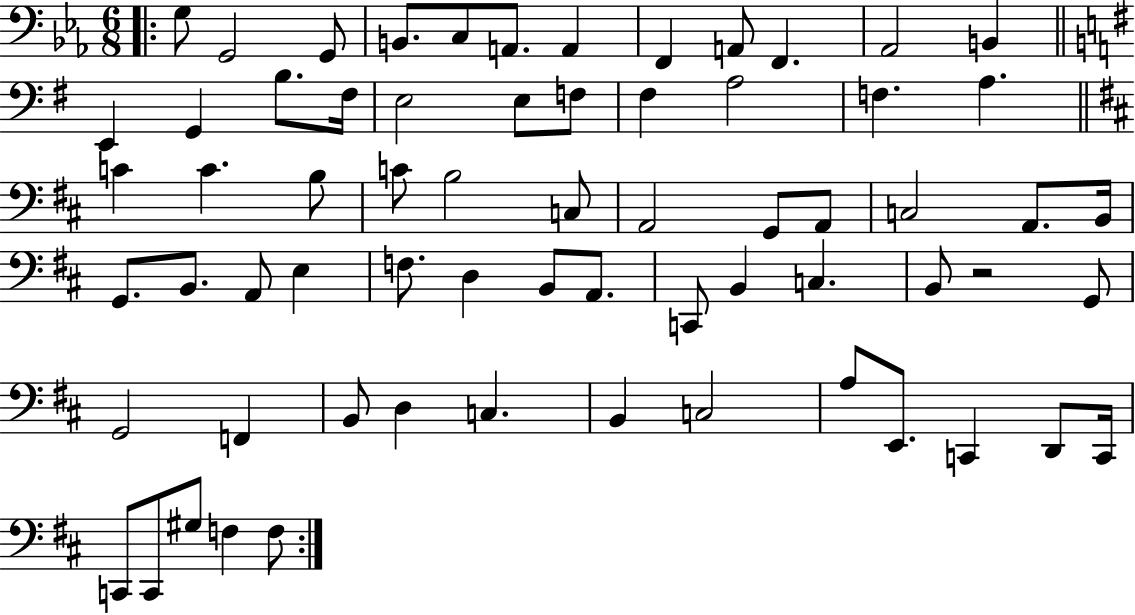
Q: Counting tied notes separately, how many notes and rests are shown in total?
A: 66